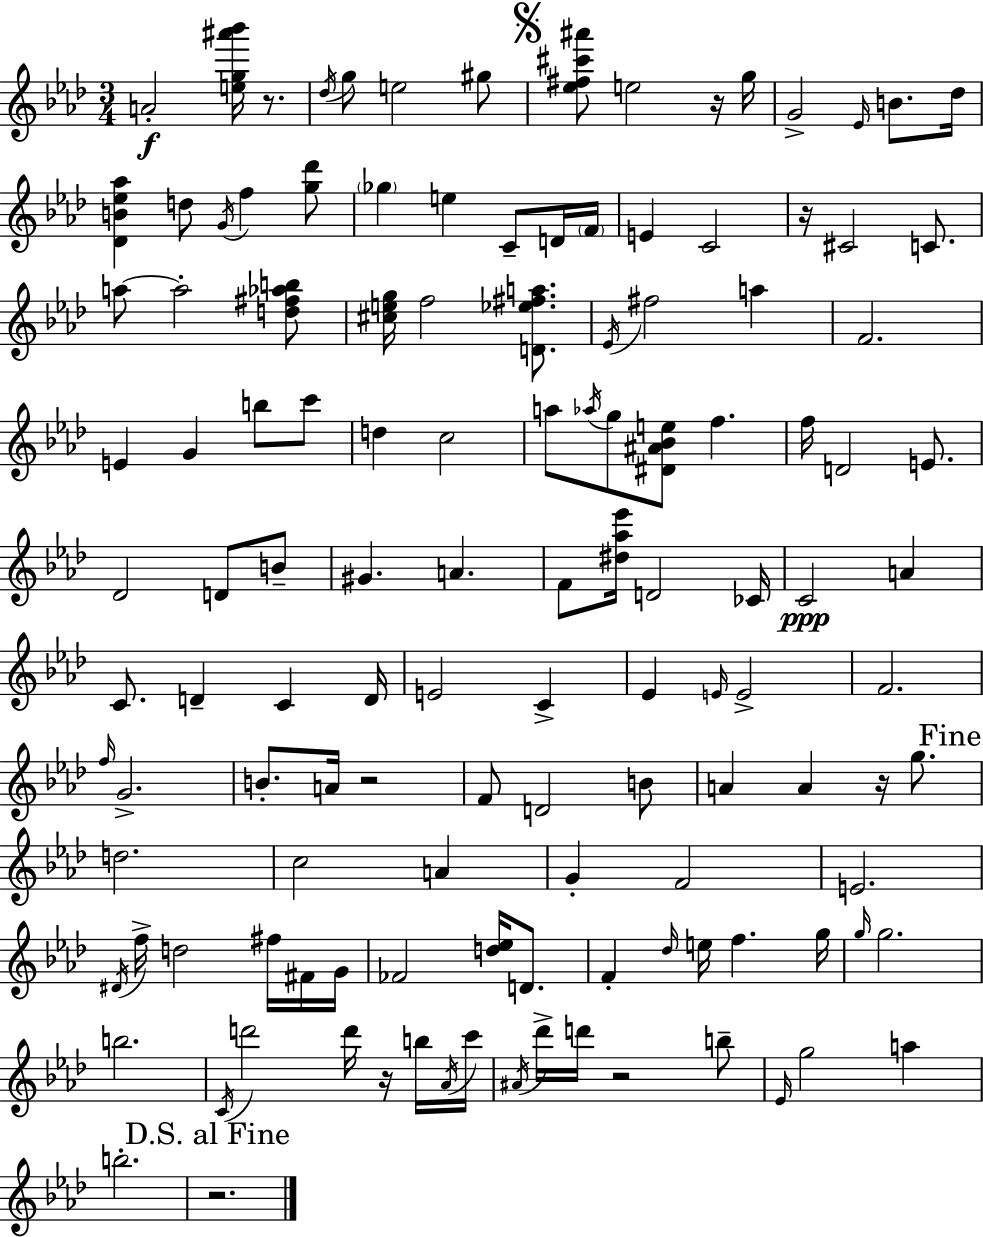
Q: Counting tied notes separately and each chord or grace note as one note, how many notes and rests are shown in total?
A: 127